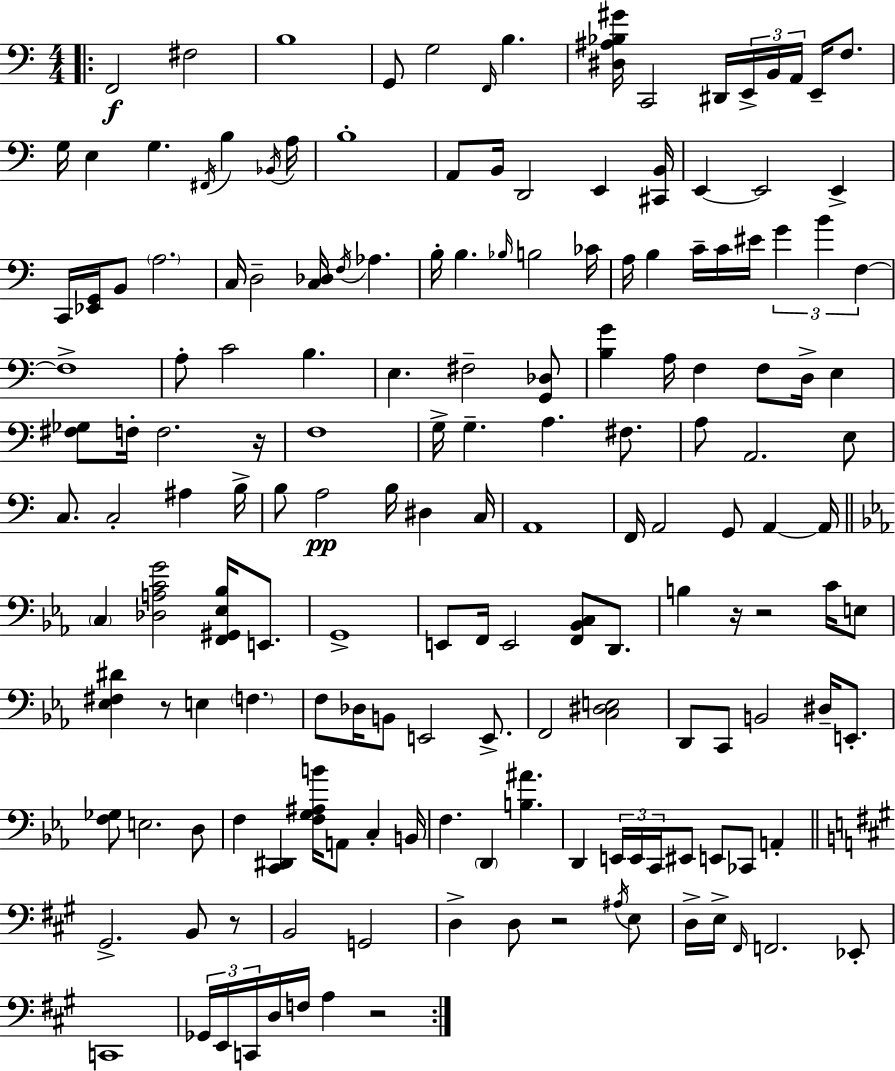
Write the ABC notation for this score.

X:1
T:
M:4/4
L:1/8
K:C clef=bass
|: !f!F,,4 ^F,4 | B,8 | G,, G,4 {F,,/2} B,3 | [^D,^A,_B,^G]/2 C,,4 ^D,,/2 (3!accent!E,,/2 =B,,/2 =A,,/2 !tenuto!E,,/2 F,3/2 |
G,/2 E,2 G,3 {/^F,,/2} B,2 {/_B,,/2} A,/2 | .B,8 | A,, B,,/2 D,,4 E,,2 [^C,,B,,]/2 | E,,2- E,,4 !accent!E,,2 |
C,,/2 [_E,,G,,]/2 B,, A,6 | C,/2 !tenuto!D,4 [C,_D,]/2 {/F,/2} _A,3 | .B,/2 B,3 {_B,/2} =B,4 _C/2 | A,/2 B,2 !tenuto!C/2 C/2 ^E/2 (3G2 B2 F,2- |
!accent!F,8 | .A, C4 B,3 | E,3 !tenuto!^F,4 [G,,_D,] | [B,G]2 A,/2 F,2 F, !accent!D,/2 E,2 |
[^F,_G,] .=F,/2 =F,6 z/2 | F,8 | !accent!G,/2 !tenuto!G,3 A,3 ^F,3/2 | A, A,,6 E, |
C,3/2 .C,4 ^A,2 !accent!B,/2 | B, !pp!A,4 B,/2 ^D,2 C,/2 | A,,8 | F,,/2 A,,4 G,, A,,2- A,,/2 ||
K:Cm clef=bass
C,2 [_D,=A,CG]4 [F,,^G,,E,B,]/2 =E,,3/2 | !accent!G,,8 | =E,, F,,/2 =E,,4 [F,,B,,C,] D,,3/2 | =B,2 z/2 z4 C/2 =E, |
[E,^F,^D]2 z =E,2 =F,3 | F, _D,/2 =B,, =E,,4 !accent!=E,,3/2 | F,,4 [C,^D,=E,]4 | D,, C,, =B,,4 !tenuto!^D,/2 .=E,,3/2 |
[F,_G,] =E,6 D, | F,2 [C,,^D,,]2 [F,G,^A,=B]/2 =A,, .C,2 =B,,/2 | F,3 D,,2 [=B,^A]3 | D,,2 (3=E,,/2 =E,,/2 C,,/2 ^E,, =E,, _C,, .=A,,2 ||
K:A clef=bass
!accent!G,,6 B,, z | B,,4 =G,,4 | !accent!D,2 D, z4 {/^A,/2} E, | !accent!D,/2 !accent!E,/2 {F,,/2} =F,,6 ._E,, |
=C,,8 | (3_G,,/2 E,,/2 =C,,/2 D,/2 =F,/2 A,2 z4 :|